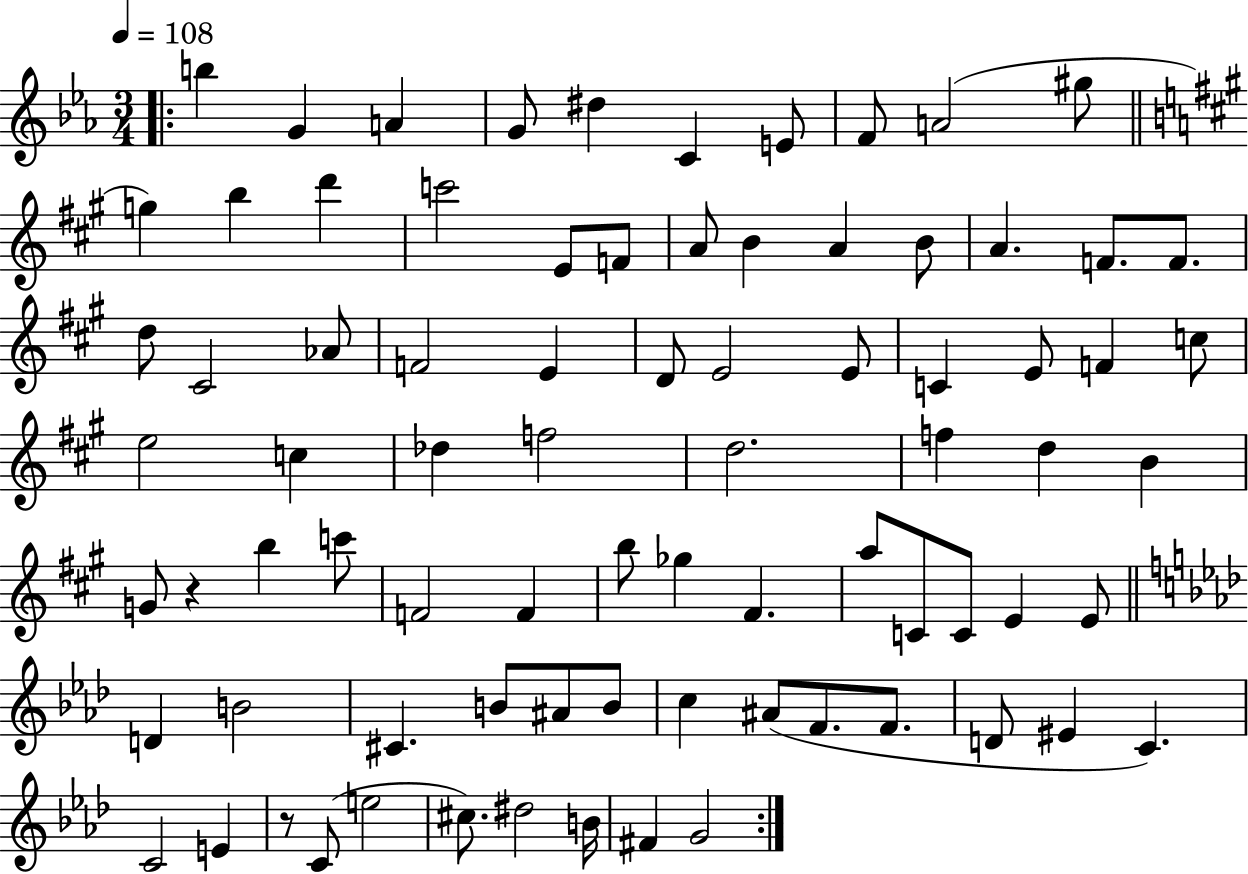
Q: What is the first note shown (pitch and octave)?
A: B5